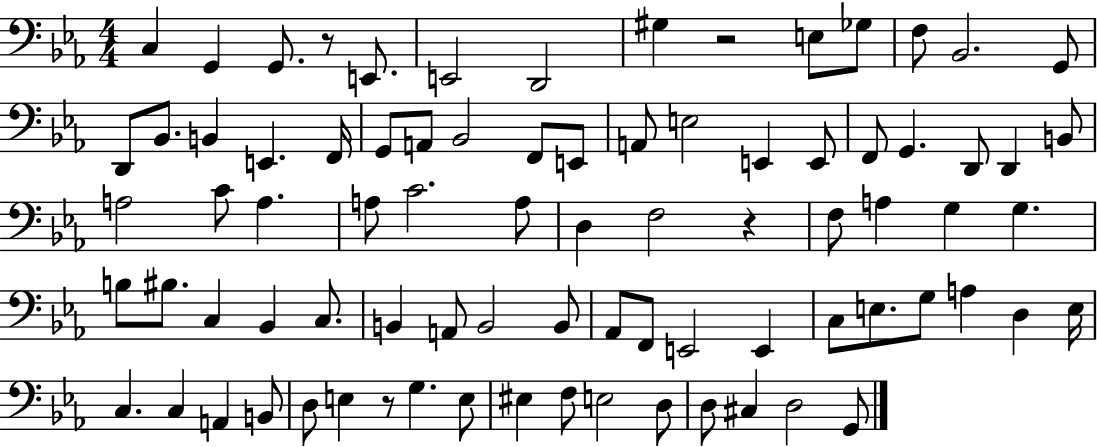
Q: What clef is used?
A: bass